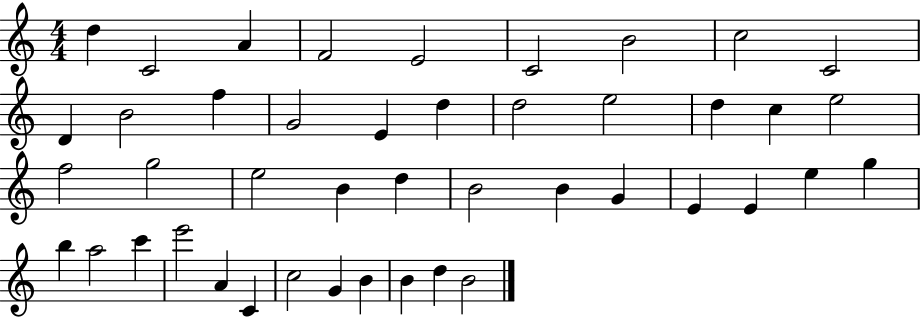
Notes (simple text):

D5/q C4/h A4/q F4/h E4/h C4/h B4/h C5/h C4/h D4/q B4/h F5/q G4/h E4/q D5/q D5/h E5/h D5/q C5/q E5/h F5/h G5/h E5/h B4/q D5/q B4/h B4/q G4/q E4/q E4/q E5/q G5/q B5/q A5/h C6/q E6/h A4/q C4/q C5/h G4/q B4/q B4/q D5/q B4/h